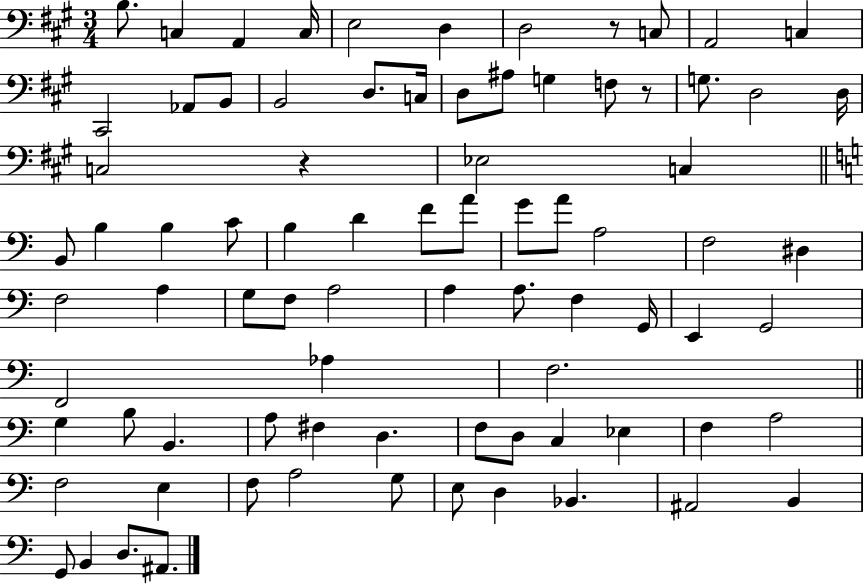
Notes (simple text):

B3/e. C3/q A2/q C3/s E3/h D3/q D3/h R/e C3/e A2/h C3/q C#2/h Ab2/e B2/e B2/h D3/e. C3/s D3/e A#3/e G3/q F3/e R/e G3/e. D3/h D3/s C3/h R/q Eb3/h C3/q B2/e B3/q B3/q C4/e B3/q D4/q F4/e A4/e G4/e A4/e A3/h F3/h D#3/q F3/h A3/q G3/e F3/e A3/h A3/q A3/e. F3/q G2/s E2/q G2/h F2/h Ab3/q F3/h. G3/q B3/e B2/q. A3/e F#3/q D3/q. F3/e D3/e C3/q Eb3/q F3/q A3/h F3/h E3/q F3/e A3/h G3/e E3/e D3/q Bb2/q. A#2/h B2/q G2/e B2/q D3/e. A#2/e.